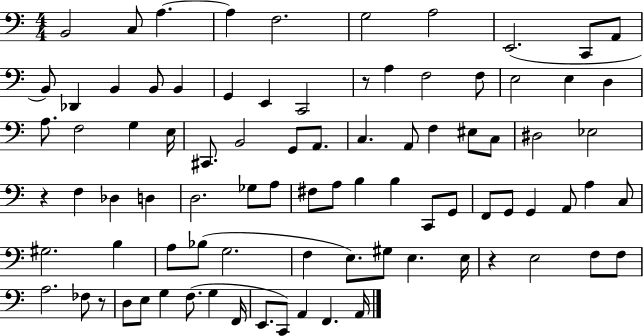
B2/h C3/e A3/q. A3/q F3/h. G3/h A3/h E2/h. C2/e A2/e B2/e Db2/q B2/q B2/e B2/q G2/q E2/q C2/h R/e A3/q F3/h F3/e E3/h E3/q D3/q A3/e. F3/h G3/q E3/s C#2/e. B2/h G2/e A2/e. C3/q. A2/e F3/q E#3/e C3/e D#3/h Eb3/h R/q F3/q Db3/q D3/q D3/h. Gb3/e A3/e F#3/e A3/e B3/q B3/q C2/e G2/e F2/e G2/e G2/q A2/e A3/q C3/e G#3/h. B3/q A3/e Bb3/e G3/h. F3/q E3/e. G#3/e E3/q. E3/s R/q E3/h F3/e F3/e A3/h. Fb3/e R/e D3/e E3/e G3/q F3/e. G3/q F2/s E2/e. C2/e A2/q F2/q. A2/s